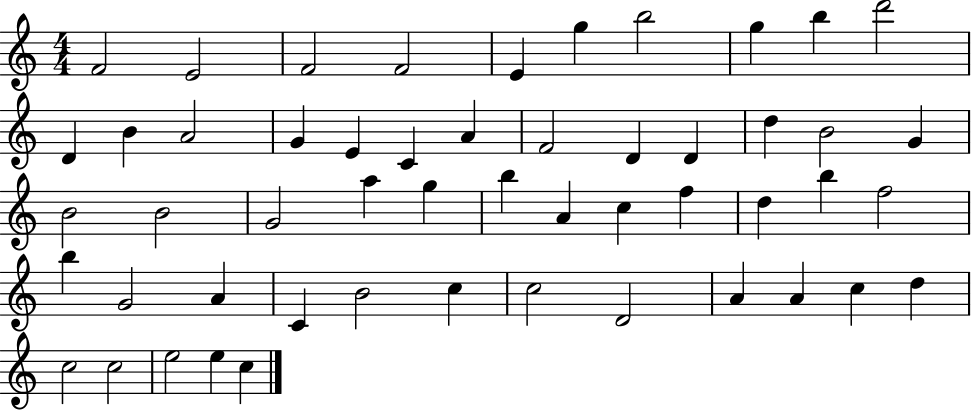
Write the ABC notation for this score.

X:1
T:
M:4/4
L:1/8
K:C
F4 E4 | F4 F4 | E2 g2 b4 | g2 b2 d'4 |
D2 B2 A4 | G2 E2 C2 A2 | F4 D2 D2 | d2 B4 G2 |
B4 B4 | G4 a2 g2 | b2 A2 c2 f2 | d2 b2 f4 |
b2 G4 A2 | C2 B4 c2 | c4 D4 | A2 A2 c2 d2 |
c4 c4 | e4 e2 c2 |]